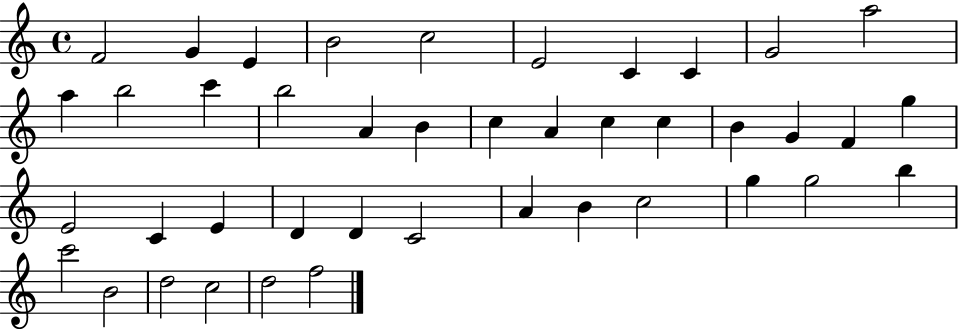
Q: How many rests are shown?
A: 0